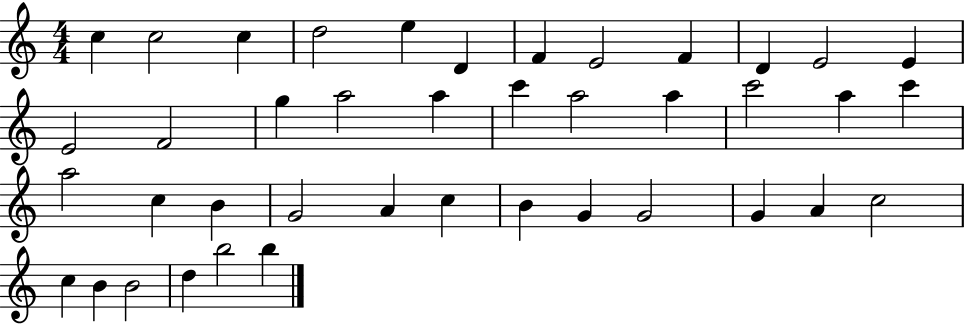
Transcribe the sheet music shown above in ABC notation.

X:1
T:
M:4/4
L:1/8
K:C
c2 c4 c2 | d4 e2 D2 | F2 E4 F2 | D2 E4 E2 |
E4 F4 | g2 a4 a2 | c'2 a4 a2 | c'4 a2 c'2 |
a4 c2 B2 | G4 A2 c2 | B2 G2 G4 | G2 A2 c4 |
c2 B2 B4 | d2 b4 b2 |]